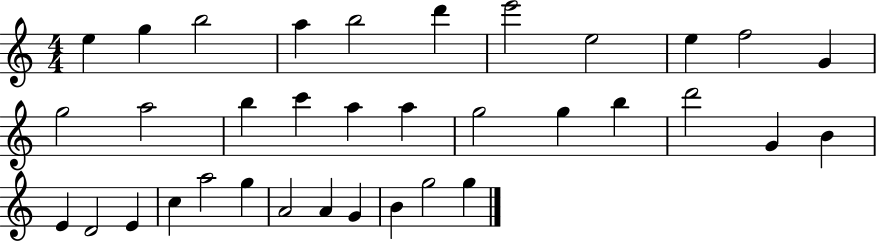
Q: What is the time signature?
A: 4/4